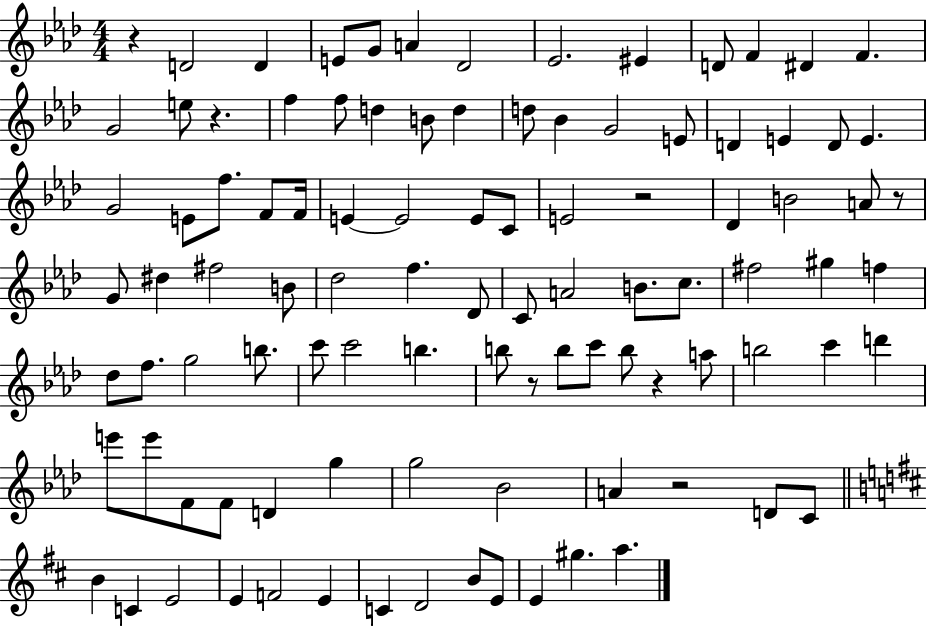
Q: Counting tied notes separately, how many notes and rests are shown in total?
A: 100